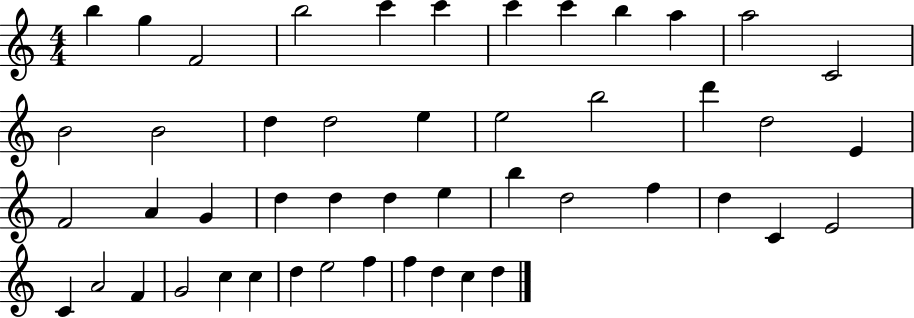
B5/q G5/q F4/h B5/h C6/q C6/q C6/q C6/q B5/q A5/q A5/h C4/h B4/h B4/h D5/q D5/h E5/q E5/h B5/h D6/q D5/h E4/q F4/h A4/q G4/q D5/q D5/q D5/q E5/q B5/q D5/h F5/q D5/q C4/q E4/h C4/q A4/h F4/q G4/h C5/q C5/q D5/q E5/h F5/q F5/q D5/q C5/q D5/q